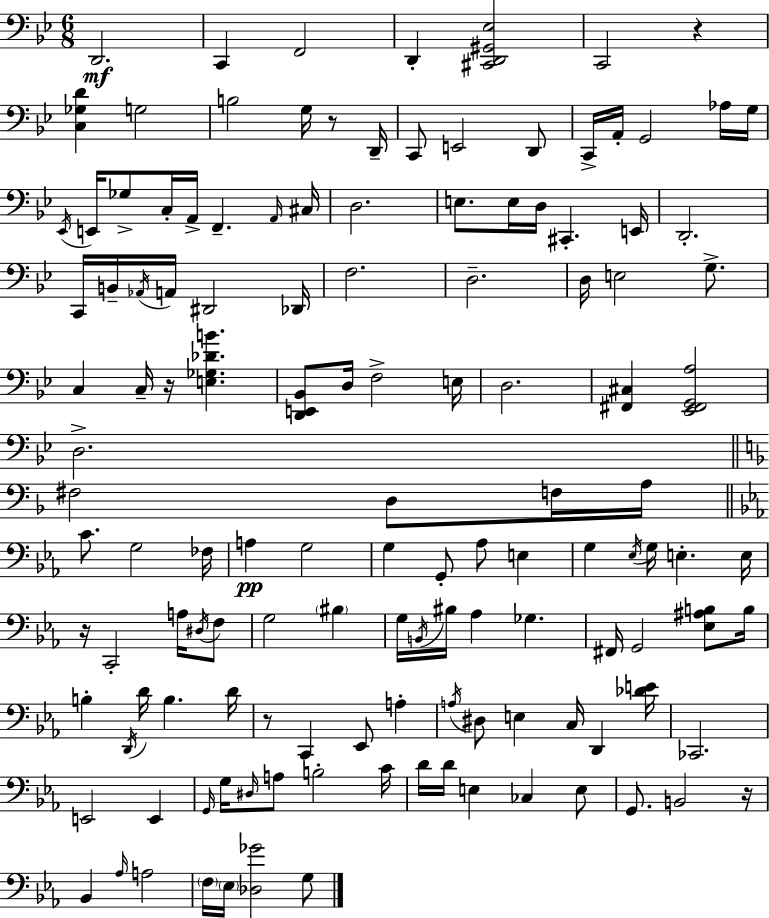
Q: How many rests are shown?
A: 6